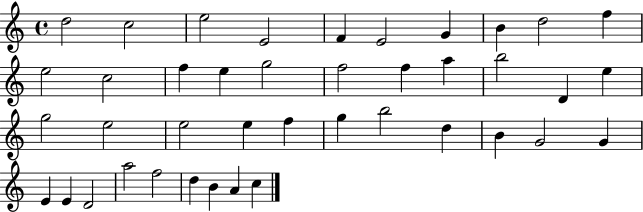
{
  \clef treble
  \time 4/4
  \defaultTimeSignature
  \key c \major
  d''2 c''2 | e''2 e'2 | f'4 e'2 g'4 | b'4 d''2 f''4 | \break e''2 c''2 | f''4 e''4 g''2 | f''2 f''4 a''4 | b''2 d'4 e''4 | \break g''2 e''2 | e''2 e''4 f''4 | g''4 b''2 d''4 | b'4 g'2 g'4 | \break e'4 e'4 d'2 | a''2 f''2 | d''4 b'4 a'4 c''4 | \bar "|."
}